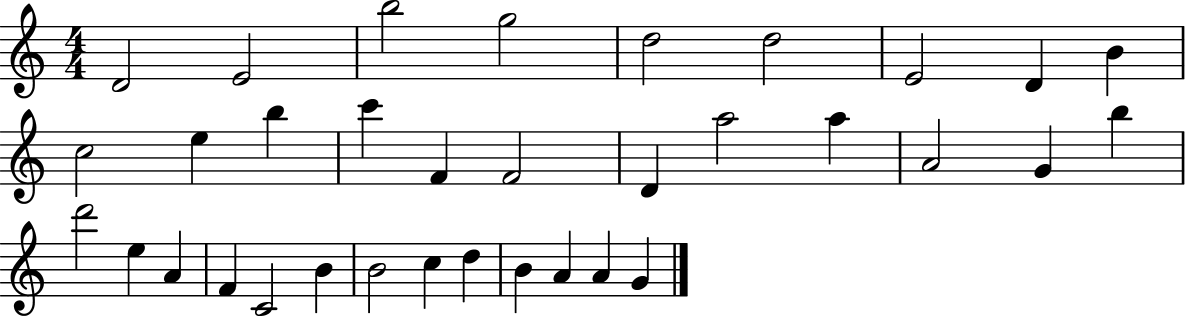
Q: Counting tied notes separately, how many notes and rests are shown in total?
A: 34